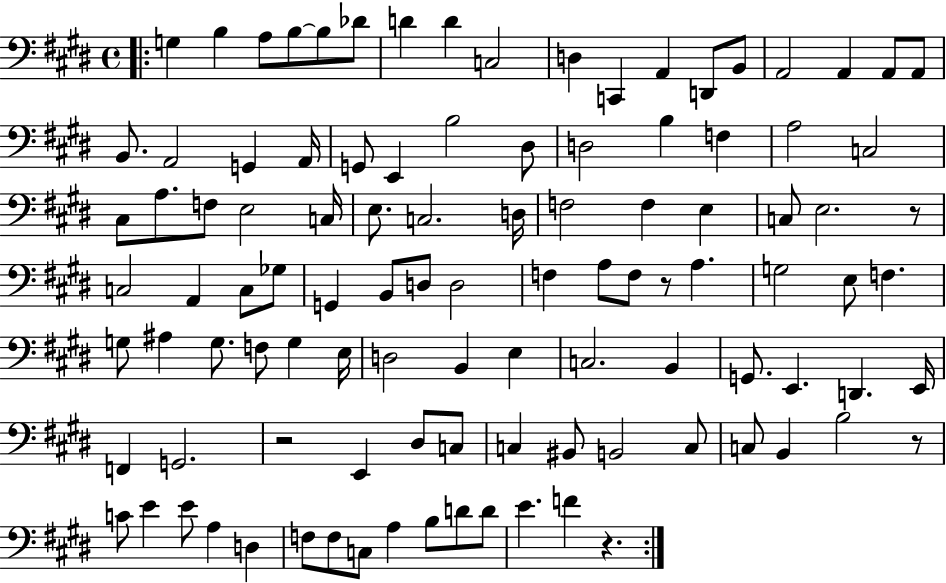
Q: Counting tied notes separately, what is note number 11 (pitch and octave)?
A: C2